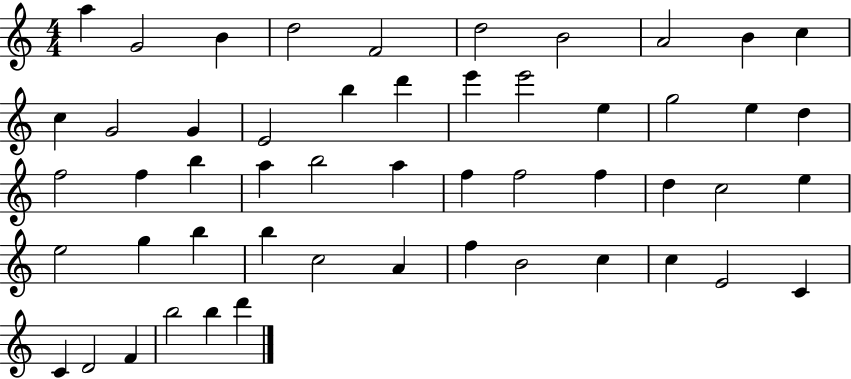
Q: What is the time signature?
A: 4/4